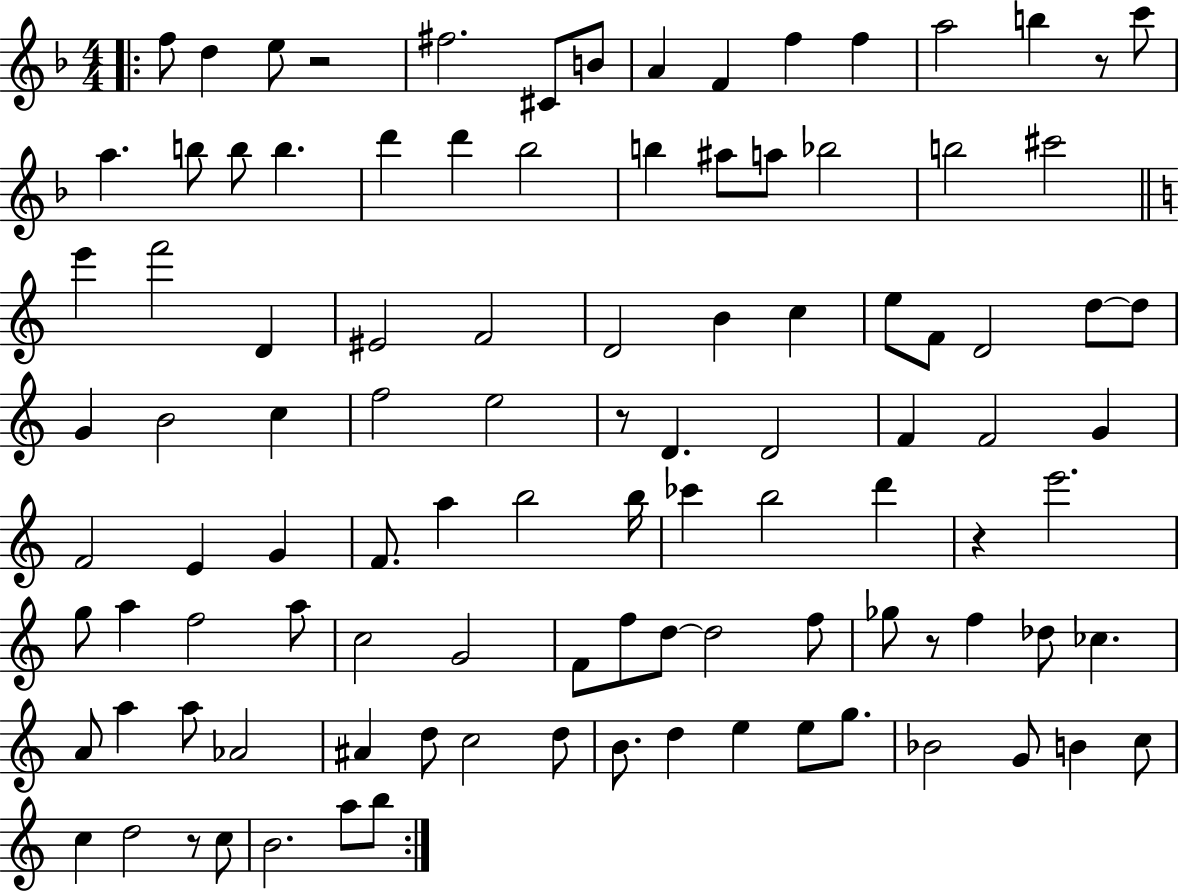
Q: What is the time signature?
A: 4/4